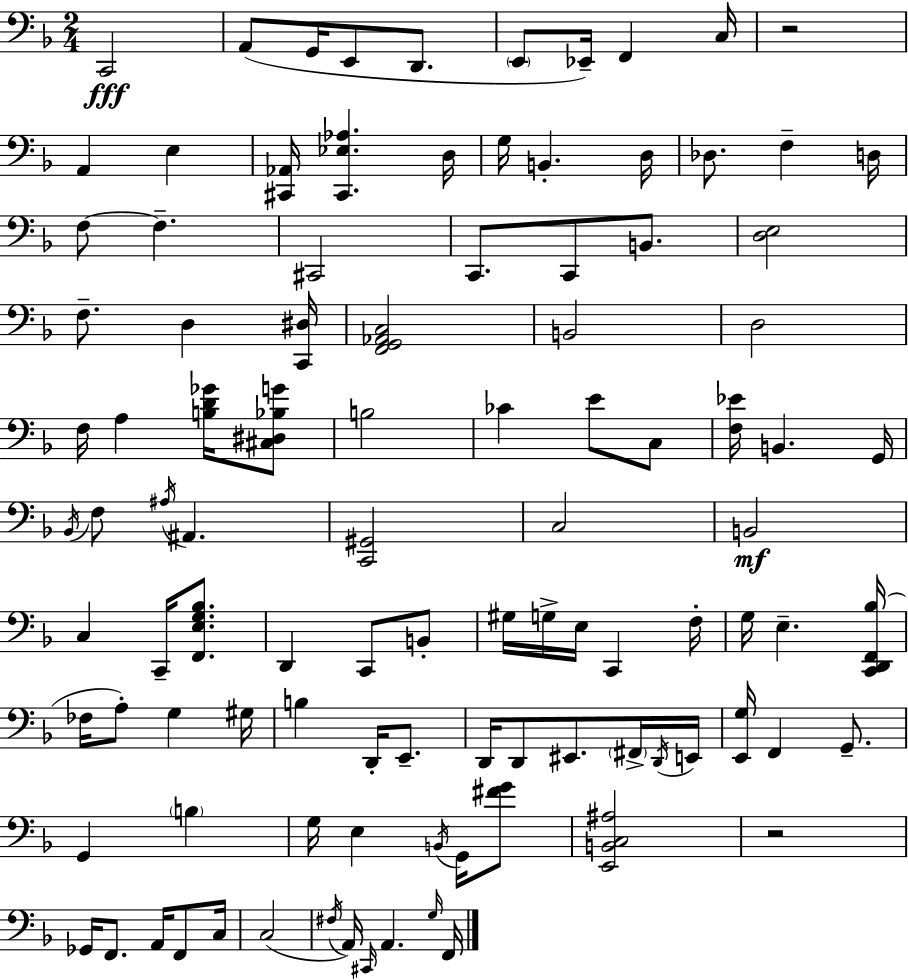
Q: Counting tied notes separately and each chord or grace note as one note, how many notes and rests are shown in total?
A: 103